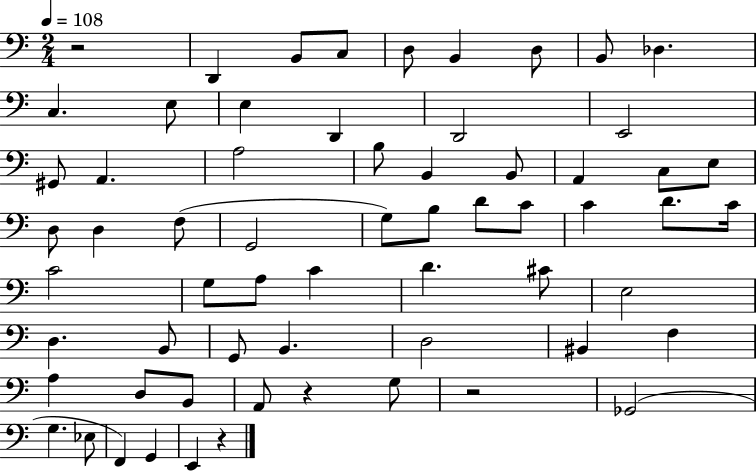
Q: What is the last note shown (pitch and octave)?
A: E2